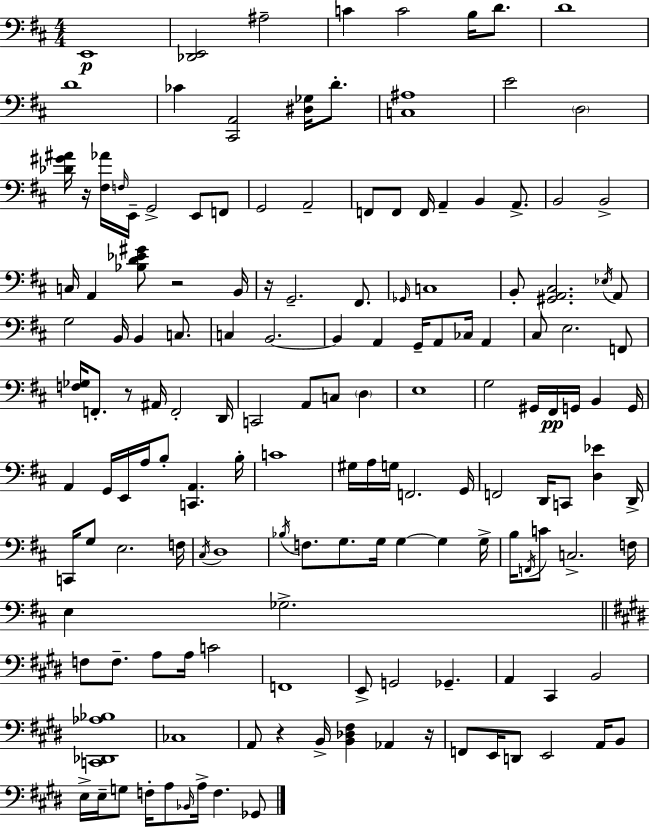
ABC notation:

X:1
T:
M:4/4
L:1/8
K:D clef=bass
!p!E,,8 | [_D,,E,,]4 !tenuto!^A,4 | =C2 =C4 B,/2 D3/2 | D8 |
D8 | _C2 [^C,,A,,]4 [^D,_G,]/2 .=D3/2 | [=C,^A,]8 | E4 D,4 |
[_D^G^A]/2 z/2 [F,_A]/2 {=F,/2} !tenuto!E,,/2 !accent!=G,,4 E,, =F,, | G,,4 !tenuto!A,,4 | =F,, =F,, =F,,/2 !tenuto!A,,2 B,,2 !accent!A,,3/2 | B,,4 !accent!B,,4 |
=C,/2 A,,2 [_B,D_E^G] z4 =B,,/2 | z/2 !tenuto!G,,6 F,,3/2 | {_G,,/2} =C,8 | .B,, [^G,,A,,C,]6 {/_E,/2} A,, |
G,4 B,,/2 B,,2 =C,3/2 | =C,2 B,,6- | B,,2 A,,2 !tenuto!G,,/2 A,, _C,/2 A,,2 | C, E,6 =F,, |
[=F,_G,]/2 .=F,,3/2 z ^A,,/2 .=F,,4 D,,/2 | =C,,4 A,, =C, D,2 | E,8 | G,4 ^G,,/2 !pp!F,,/2 =G,,/2 B,,2 =G,,/2 |
A,,2 G,,/2 E,,/2 A,/2 .B, [=C,,A,,]3 .B,/2 | =C8 | ^G,/2 A,/2 =G,/2 =F,,6 =G,,/2 | =F,,4 D,,/2 =C,, [D,_E]2 !accent!D,,/2 |
=C,,/2 G, E,6 =F,/2 | {/C,/2} D,8 | {/_B,/2} =F,3/2 G,3/2 G,/2 G,2- G,2 !accent!G,/2 | B,/2 {/=F,,/2} =C !accent!=C,6 =F,/2 |
E,2 !accent!_G,6 ||
K:E clef=bass
=F, !tenuto!=F,3/2 A, A,/2 =C4 | =F,,8 | !accent!E,, =G,,4 !tenuto!_G,,3 | A,,2 C,,2 B,,4 |
[=C,,_D,,_A,_B,]8 | _C,8 | A,, z2 !accent!B,,/2 [B,,_D,F,]2 _A,,2 z/2 | =F,, E,,/2 =D,, E,,4 A,,/2 B,, |
!accent!E,/2 !tenuto!E,/2 =G, .=F,/2 A, {_B,,/2} !accent!A,/2 =F,3 _G,, |]